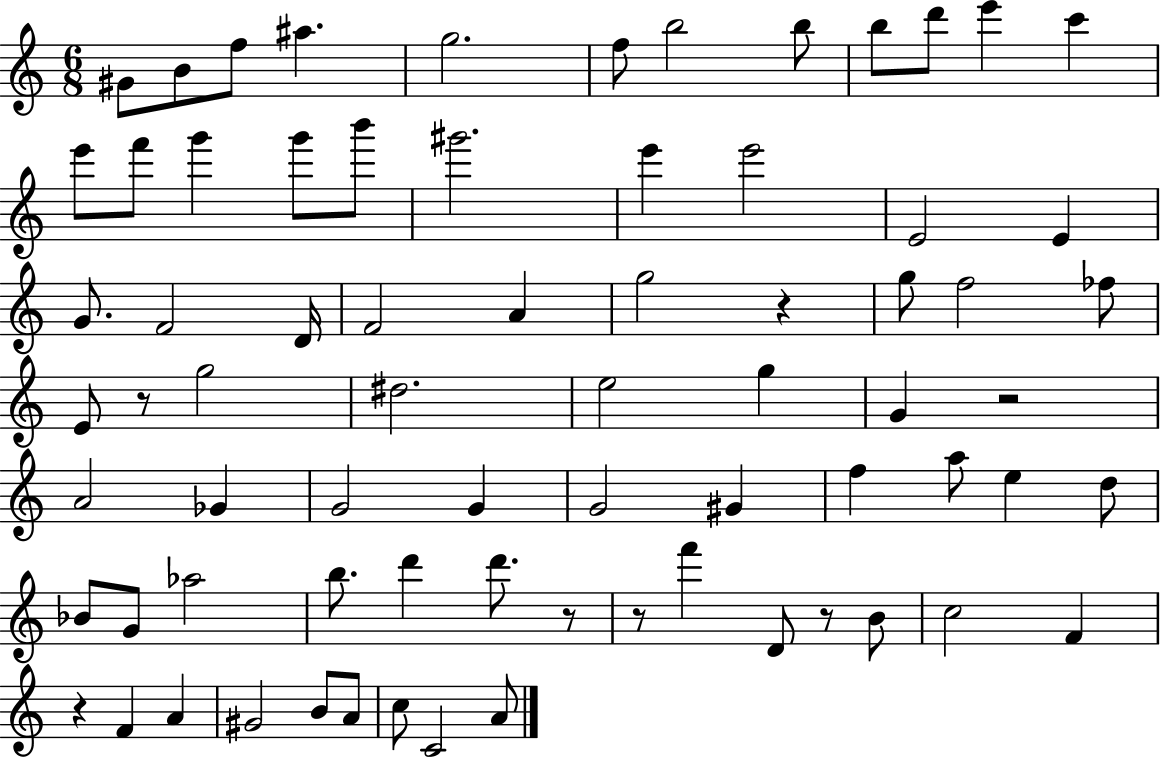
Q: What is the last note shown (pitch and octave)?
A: A4